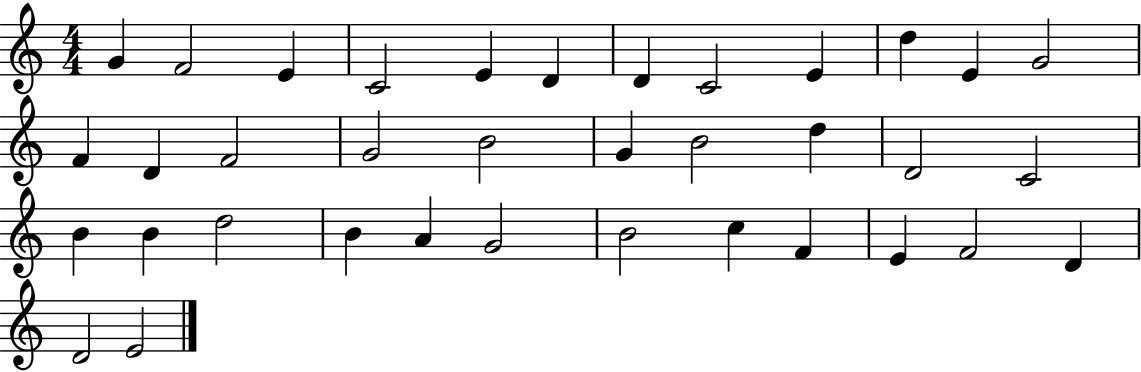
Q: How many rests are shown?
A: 0